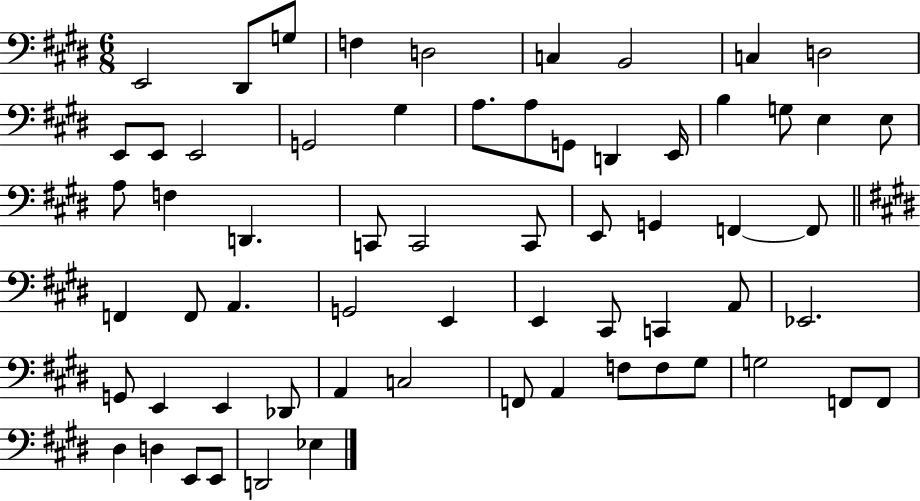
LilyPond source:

{
  \clef bass
  \numericTimeSignature
  \time 6/8
  \key e \major
  e,2 dis,8 g8 | f4 d2 | c4 b,2 | c4 d2 | \break e,8 e,8 e,2 | g,2 gis4 | a8. a8 g,8 d,4 e,16 | b4 g8 e4 e8 | \break a8 f4 d,4. | c,8 c,2 c,8 | e,8 g,4 f,4~ f,8 | \bar "||" \break \key e \major f,4 f,8 a,4. | g,2 e,4 | e,4 cis,8 c,4 a,8 | ees,2. | \break g,8 e,4 e,4 des,8 | a,4 c2 | f,8 a,4 f8 f8 gis8 | g2 f,8 f,8 | \break dis4 d4 e,8 e,8 | d,2 ees4 | \bar "|."
}